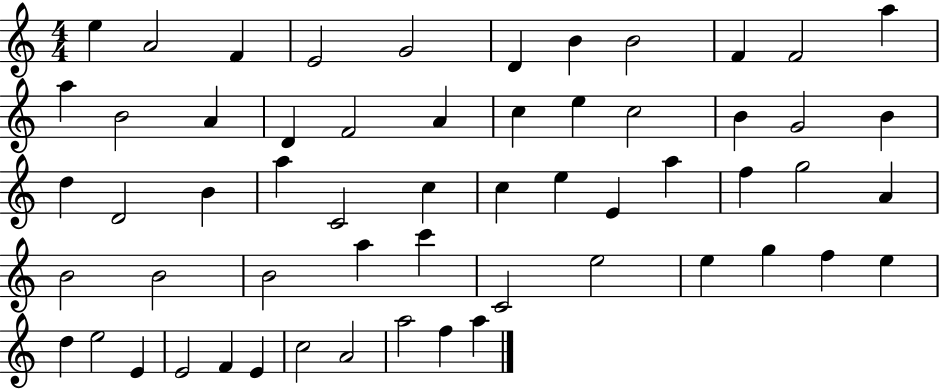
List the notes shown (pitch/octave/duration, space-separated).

E5/q A4/h F4/q E4/h G4/h D4/q B4/q B4/h F4/q F4/h A5/q A5/q B4/h A4/q D4/q F4/h A4/q C5/q E5/q C5/h B4/q G4/h B4/q D5/q D4/h B4/q A5/q C4/h C5/q C5/q E5/q E4/q A5/q F5/q G5/h A4/q B4/h B4/h B4/h A5/q C6/q C4/h E5/h E5/q G5/q F5/q E5/q D5/q E5/h E4/q E4/h F4/q E4/q C5/h A4/h A5/h F5/q A5/q